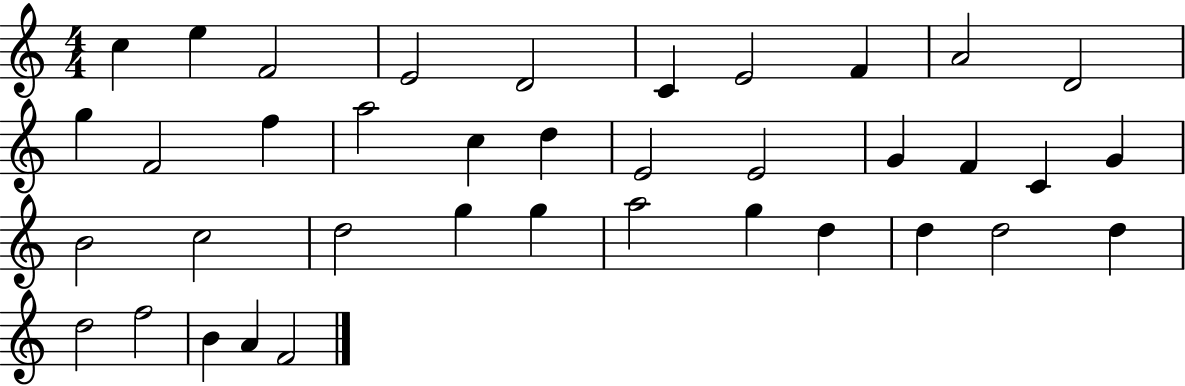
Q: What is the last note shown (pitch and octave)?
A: F4